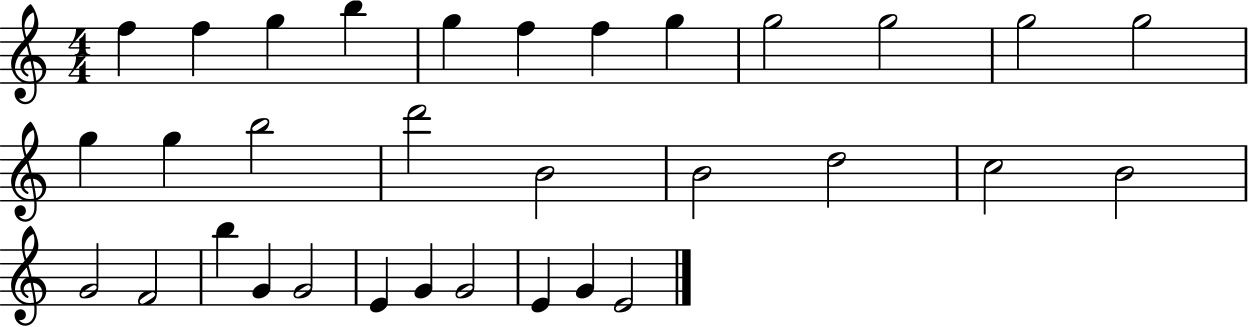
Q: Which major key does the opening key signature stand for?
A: C major